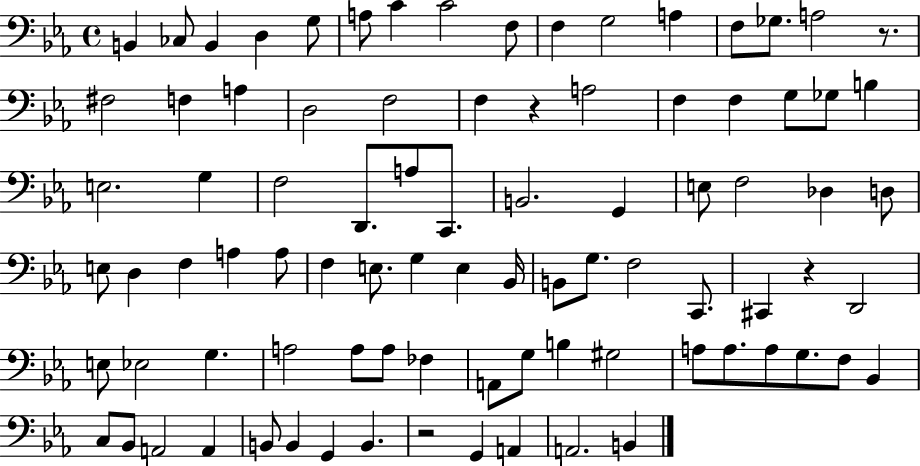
B2/q Cb3/e B2/q D3/q G3/e A3/e C4/q C4/h F3/e F3/q G3/h A3/q F3/e Gb3/e. A3/h R/e. F#3/h F3/q A3/q D3/h F3/h F3/q R/q A3/h F3/q F3/q G3/e Gb3/e B3/q E3/h. G3/q F3/h D2/e. A3/e C2/e. B2/h. G2/q E3/e F3/h Db3/q D3/e E3/e D3/q F3/q A3/q A3/e F3/q E3/e. G3/q E3/q Bb2/s B2/e G3/e. F3/h C2/e. C#2/q R/q D2/h E3/e Eb3/h G3/q. A3/h A3/e A3/e Fb3/q A2/e G3/e B3/q G#3/h A3/e A3/e. A3/e G3/e. F3/e Bb2/q C3/e Bb2/e A2/h A2/q B2/e B2/q G2/q B2/q. R/h G2/q A2/q A2/h. B2/q